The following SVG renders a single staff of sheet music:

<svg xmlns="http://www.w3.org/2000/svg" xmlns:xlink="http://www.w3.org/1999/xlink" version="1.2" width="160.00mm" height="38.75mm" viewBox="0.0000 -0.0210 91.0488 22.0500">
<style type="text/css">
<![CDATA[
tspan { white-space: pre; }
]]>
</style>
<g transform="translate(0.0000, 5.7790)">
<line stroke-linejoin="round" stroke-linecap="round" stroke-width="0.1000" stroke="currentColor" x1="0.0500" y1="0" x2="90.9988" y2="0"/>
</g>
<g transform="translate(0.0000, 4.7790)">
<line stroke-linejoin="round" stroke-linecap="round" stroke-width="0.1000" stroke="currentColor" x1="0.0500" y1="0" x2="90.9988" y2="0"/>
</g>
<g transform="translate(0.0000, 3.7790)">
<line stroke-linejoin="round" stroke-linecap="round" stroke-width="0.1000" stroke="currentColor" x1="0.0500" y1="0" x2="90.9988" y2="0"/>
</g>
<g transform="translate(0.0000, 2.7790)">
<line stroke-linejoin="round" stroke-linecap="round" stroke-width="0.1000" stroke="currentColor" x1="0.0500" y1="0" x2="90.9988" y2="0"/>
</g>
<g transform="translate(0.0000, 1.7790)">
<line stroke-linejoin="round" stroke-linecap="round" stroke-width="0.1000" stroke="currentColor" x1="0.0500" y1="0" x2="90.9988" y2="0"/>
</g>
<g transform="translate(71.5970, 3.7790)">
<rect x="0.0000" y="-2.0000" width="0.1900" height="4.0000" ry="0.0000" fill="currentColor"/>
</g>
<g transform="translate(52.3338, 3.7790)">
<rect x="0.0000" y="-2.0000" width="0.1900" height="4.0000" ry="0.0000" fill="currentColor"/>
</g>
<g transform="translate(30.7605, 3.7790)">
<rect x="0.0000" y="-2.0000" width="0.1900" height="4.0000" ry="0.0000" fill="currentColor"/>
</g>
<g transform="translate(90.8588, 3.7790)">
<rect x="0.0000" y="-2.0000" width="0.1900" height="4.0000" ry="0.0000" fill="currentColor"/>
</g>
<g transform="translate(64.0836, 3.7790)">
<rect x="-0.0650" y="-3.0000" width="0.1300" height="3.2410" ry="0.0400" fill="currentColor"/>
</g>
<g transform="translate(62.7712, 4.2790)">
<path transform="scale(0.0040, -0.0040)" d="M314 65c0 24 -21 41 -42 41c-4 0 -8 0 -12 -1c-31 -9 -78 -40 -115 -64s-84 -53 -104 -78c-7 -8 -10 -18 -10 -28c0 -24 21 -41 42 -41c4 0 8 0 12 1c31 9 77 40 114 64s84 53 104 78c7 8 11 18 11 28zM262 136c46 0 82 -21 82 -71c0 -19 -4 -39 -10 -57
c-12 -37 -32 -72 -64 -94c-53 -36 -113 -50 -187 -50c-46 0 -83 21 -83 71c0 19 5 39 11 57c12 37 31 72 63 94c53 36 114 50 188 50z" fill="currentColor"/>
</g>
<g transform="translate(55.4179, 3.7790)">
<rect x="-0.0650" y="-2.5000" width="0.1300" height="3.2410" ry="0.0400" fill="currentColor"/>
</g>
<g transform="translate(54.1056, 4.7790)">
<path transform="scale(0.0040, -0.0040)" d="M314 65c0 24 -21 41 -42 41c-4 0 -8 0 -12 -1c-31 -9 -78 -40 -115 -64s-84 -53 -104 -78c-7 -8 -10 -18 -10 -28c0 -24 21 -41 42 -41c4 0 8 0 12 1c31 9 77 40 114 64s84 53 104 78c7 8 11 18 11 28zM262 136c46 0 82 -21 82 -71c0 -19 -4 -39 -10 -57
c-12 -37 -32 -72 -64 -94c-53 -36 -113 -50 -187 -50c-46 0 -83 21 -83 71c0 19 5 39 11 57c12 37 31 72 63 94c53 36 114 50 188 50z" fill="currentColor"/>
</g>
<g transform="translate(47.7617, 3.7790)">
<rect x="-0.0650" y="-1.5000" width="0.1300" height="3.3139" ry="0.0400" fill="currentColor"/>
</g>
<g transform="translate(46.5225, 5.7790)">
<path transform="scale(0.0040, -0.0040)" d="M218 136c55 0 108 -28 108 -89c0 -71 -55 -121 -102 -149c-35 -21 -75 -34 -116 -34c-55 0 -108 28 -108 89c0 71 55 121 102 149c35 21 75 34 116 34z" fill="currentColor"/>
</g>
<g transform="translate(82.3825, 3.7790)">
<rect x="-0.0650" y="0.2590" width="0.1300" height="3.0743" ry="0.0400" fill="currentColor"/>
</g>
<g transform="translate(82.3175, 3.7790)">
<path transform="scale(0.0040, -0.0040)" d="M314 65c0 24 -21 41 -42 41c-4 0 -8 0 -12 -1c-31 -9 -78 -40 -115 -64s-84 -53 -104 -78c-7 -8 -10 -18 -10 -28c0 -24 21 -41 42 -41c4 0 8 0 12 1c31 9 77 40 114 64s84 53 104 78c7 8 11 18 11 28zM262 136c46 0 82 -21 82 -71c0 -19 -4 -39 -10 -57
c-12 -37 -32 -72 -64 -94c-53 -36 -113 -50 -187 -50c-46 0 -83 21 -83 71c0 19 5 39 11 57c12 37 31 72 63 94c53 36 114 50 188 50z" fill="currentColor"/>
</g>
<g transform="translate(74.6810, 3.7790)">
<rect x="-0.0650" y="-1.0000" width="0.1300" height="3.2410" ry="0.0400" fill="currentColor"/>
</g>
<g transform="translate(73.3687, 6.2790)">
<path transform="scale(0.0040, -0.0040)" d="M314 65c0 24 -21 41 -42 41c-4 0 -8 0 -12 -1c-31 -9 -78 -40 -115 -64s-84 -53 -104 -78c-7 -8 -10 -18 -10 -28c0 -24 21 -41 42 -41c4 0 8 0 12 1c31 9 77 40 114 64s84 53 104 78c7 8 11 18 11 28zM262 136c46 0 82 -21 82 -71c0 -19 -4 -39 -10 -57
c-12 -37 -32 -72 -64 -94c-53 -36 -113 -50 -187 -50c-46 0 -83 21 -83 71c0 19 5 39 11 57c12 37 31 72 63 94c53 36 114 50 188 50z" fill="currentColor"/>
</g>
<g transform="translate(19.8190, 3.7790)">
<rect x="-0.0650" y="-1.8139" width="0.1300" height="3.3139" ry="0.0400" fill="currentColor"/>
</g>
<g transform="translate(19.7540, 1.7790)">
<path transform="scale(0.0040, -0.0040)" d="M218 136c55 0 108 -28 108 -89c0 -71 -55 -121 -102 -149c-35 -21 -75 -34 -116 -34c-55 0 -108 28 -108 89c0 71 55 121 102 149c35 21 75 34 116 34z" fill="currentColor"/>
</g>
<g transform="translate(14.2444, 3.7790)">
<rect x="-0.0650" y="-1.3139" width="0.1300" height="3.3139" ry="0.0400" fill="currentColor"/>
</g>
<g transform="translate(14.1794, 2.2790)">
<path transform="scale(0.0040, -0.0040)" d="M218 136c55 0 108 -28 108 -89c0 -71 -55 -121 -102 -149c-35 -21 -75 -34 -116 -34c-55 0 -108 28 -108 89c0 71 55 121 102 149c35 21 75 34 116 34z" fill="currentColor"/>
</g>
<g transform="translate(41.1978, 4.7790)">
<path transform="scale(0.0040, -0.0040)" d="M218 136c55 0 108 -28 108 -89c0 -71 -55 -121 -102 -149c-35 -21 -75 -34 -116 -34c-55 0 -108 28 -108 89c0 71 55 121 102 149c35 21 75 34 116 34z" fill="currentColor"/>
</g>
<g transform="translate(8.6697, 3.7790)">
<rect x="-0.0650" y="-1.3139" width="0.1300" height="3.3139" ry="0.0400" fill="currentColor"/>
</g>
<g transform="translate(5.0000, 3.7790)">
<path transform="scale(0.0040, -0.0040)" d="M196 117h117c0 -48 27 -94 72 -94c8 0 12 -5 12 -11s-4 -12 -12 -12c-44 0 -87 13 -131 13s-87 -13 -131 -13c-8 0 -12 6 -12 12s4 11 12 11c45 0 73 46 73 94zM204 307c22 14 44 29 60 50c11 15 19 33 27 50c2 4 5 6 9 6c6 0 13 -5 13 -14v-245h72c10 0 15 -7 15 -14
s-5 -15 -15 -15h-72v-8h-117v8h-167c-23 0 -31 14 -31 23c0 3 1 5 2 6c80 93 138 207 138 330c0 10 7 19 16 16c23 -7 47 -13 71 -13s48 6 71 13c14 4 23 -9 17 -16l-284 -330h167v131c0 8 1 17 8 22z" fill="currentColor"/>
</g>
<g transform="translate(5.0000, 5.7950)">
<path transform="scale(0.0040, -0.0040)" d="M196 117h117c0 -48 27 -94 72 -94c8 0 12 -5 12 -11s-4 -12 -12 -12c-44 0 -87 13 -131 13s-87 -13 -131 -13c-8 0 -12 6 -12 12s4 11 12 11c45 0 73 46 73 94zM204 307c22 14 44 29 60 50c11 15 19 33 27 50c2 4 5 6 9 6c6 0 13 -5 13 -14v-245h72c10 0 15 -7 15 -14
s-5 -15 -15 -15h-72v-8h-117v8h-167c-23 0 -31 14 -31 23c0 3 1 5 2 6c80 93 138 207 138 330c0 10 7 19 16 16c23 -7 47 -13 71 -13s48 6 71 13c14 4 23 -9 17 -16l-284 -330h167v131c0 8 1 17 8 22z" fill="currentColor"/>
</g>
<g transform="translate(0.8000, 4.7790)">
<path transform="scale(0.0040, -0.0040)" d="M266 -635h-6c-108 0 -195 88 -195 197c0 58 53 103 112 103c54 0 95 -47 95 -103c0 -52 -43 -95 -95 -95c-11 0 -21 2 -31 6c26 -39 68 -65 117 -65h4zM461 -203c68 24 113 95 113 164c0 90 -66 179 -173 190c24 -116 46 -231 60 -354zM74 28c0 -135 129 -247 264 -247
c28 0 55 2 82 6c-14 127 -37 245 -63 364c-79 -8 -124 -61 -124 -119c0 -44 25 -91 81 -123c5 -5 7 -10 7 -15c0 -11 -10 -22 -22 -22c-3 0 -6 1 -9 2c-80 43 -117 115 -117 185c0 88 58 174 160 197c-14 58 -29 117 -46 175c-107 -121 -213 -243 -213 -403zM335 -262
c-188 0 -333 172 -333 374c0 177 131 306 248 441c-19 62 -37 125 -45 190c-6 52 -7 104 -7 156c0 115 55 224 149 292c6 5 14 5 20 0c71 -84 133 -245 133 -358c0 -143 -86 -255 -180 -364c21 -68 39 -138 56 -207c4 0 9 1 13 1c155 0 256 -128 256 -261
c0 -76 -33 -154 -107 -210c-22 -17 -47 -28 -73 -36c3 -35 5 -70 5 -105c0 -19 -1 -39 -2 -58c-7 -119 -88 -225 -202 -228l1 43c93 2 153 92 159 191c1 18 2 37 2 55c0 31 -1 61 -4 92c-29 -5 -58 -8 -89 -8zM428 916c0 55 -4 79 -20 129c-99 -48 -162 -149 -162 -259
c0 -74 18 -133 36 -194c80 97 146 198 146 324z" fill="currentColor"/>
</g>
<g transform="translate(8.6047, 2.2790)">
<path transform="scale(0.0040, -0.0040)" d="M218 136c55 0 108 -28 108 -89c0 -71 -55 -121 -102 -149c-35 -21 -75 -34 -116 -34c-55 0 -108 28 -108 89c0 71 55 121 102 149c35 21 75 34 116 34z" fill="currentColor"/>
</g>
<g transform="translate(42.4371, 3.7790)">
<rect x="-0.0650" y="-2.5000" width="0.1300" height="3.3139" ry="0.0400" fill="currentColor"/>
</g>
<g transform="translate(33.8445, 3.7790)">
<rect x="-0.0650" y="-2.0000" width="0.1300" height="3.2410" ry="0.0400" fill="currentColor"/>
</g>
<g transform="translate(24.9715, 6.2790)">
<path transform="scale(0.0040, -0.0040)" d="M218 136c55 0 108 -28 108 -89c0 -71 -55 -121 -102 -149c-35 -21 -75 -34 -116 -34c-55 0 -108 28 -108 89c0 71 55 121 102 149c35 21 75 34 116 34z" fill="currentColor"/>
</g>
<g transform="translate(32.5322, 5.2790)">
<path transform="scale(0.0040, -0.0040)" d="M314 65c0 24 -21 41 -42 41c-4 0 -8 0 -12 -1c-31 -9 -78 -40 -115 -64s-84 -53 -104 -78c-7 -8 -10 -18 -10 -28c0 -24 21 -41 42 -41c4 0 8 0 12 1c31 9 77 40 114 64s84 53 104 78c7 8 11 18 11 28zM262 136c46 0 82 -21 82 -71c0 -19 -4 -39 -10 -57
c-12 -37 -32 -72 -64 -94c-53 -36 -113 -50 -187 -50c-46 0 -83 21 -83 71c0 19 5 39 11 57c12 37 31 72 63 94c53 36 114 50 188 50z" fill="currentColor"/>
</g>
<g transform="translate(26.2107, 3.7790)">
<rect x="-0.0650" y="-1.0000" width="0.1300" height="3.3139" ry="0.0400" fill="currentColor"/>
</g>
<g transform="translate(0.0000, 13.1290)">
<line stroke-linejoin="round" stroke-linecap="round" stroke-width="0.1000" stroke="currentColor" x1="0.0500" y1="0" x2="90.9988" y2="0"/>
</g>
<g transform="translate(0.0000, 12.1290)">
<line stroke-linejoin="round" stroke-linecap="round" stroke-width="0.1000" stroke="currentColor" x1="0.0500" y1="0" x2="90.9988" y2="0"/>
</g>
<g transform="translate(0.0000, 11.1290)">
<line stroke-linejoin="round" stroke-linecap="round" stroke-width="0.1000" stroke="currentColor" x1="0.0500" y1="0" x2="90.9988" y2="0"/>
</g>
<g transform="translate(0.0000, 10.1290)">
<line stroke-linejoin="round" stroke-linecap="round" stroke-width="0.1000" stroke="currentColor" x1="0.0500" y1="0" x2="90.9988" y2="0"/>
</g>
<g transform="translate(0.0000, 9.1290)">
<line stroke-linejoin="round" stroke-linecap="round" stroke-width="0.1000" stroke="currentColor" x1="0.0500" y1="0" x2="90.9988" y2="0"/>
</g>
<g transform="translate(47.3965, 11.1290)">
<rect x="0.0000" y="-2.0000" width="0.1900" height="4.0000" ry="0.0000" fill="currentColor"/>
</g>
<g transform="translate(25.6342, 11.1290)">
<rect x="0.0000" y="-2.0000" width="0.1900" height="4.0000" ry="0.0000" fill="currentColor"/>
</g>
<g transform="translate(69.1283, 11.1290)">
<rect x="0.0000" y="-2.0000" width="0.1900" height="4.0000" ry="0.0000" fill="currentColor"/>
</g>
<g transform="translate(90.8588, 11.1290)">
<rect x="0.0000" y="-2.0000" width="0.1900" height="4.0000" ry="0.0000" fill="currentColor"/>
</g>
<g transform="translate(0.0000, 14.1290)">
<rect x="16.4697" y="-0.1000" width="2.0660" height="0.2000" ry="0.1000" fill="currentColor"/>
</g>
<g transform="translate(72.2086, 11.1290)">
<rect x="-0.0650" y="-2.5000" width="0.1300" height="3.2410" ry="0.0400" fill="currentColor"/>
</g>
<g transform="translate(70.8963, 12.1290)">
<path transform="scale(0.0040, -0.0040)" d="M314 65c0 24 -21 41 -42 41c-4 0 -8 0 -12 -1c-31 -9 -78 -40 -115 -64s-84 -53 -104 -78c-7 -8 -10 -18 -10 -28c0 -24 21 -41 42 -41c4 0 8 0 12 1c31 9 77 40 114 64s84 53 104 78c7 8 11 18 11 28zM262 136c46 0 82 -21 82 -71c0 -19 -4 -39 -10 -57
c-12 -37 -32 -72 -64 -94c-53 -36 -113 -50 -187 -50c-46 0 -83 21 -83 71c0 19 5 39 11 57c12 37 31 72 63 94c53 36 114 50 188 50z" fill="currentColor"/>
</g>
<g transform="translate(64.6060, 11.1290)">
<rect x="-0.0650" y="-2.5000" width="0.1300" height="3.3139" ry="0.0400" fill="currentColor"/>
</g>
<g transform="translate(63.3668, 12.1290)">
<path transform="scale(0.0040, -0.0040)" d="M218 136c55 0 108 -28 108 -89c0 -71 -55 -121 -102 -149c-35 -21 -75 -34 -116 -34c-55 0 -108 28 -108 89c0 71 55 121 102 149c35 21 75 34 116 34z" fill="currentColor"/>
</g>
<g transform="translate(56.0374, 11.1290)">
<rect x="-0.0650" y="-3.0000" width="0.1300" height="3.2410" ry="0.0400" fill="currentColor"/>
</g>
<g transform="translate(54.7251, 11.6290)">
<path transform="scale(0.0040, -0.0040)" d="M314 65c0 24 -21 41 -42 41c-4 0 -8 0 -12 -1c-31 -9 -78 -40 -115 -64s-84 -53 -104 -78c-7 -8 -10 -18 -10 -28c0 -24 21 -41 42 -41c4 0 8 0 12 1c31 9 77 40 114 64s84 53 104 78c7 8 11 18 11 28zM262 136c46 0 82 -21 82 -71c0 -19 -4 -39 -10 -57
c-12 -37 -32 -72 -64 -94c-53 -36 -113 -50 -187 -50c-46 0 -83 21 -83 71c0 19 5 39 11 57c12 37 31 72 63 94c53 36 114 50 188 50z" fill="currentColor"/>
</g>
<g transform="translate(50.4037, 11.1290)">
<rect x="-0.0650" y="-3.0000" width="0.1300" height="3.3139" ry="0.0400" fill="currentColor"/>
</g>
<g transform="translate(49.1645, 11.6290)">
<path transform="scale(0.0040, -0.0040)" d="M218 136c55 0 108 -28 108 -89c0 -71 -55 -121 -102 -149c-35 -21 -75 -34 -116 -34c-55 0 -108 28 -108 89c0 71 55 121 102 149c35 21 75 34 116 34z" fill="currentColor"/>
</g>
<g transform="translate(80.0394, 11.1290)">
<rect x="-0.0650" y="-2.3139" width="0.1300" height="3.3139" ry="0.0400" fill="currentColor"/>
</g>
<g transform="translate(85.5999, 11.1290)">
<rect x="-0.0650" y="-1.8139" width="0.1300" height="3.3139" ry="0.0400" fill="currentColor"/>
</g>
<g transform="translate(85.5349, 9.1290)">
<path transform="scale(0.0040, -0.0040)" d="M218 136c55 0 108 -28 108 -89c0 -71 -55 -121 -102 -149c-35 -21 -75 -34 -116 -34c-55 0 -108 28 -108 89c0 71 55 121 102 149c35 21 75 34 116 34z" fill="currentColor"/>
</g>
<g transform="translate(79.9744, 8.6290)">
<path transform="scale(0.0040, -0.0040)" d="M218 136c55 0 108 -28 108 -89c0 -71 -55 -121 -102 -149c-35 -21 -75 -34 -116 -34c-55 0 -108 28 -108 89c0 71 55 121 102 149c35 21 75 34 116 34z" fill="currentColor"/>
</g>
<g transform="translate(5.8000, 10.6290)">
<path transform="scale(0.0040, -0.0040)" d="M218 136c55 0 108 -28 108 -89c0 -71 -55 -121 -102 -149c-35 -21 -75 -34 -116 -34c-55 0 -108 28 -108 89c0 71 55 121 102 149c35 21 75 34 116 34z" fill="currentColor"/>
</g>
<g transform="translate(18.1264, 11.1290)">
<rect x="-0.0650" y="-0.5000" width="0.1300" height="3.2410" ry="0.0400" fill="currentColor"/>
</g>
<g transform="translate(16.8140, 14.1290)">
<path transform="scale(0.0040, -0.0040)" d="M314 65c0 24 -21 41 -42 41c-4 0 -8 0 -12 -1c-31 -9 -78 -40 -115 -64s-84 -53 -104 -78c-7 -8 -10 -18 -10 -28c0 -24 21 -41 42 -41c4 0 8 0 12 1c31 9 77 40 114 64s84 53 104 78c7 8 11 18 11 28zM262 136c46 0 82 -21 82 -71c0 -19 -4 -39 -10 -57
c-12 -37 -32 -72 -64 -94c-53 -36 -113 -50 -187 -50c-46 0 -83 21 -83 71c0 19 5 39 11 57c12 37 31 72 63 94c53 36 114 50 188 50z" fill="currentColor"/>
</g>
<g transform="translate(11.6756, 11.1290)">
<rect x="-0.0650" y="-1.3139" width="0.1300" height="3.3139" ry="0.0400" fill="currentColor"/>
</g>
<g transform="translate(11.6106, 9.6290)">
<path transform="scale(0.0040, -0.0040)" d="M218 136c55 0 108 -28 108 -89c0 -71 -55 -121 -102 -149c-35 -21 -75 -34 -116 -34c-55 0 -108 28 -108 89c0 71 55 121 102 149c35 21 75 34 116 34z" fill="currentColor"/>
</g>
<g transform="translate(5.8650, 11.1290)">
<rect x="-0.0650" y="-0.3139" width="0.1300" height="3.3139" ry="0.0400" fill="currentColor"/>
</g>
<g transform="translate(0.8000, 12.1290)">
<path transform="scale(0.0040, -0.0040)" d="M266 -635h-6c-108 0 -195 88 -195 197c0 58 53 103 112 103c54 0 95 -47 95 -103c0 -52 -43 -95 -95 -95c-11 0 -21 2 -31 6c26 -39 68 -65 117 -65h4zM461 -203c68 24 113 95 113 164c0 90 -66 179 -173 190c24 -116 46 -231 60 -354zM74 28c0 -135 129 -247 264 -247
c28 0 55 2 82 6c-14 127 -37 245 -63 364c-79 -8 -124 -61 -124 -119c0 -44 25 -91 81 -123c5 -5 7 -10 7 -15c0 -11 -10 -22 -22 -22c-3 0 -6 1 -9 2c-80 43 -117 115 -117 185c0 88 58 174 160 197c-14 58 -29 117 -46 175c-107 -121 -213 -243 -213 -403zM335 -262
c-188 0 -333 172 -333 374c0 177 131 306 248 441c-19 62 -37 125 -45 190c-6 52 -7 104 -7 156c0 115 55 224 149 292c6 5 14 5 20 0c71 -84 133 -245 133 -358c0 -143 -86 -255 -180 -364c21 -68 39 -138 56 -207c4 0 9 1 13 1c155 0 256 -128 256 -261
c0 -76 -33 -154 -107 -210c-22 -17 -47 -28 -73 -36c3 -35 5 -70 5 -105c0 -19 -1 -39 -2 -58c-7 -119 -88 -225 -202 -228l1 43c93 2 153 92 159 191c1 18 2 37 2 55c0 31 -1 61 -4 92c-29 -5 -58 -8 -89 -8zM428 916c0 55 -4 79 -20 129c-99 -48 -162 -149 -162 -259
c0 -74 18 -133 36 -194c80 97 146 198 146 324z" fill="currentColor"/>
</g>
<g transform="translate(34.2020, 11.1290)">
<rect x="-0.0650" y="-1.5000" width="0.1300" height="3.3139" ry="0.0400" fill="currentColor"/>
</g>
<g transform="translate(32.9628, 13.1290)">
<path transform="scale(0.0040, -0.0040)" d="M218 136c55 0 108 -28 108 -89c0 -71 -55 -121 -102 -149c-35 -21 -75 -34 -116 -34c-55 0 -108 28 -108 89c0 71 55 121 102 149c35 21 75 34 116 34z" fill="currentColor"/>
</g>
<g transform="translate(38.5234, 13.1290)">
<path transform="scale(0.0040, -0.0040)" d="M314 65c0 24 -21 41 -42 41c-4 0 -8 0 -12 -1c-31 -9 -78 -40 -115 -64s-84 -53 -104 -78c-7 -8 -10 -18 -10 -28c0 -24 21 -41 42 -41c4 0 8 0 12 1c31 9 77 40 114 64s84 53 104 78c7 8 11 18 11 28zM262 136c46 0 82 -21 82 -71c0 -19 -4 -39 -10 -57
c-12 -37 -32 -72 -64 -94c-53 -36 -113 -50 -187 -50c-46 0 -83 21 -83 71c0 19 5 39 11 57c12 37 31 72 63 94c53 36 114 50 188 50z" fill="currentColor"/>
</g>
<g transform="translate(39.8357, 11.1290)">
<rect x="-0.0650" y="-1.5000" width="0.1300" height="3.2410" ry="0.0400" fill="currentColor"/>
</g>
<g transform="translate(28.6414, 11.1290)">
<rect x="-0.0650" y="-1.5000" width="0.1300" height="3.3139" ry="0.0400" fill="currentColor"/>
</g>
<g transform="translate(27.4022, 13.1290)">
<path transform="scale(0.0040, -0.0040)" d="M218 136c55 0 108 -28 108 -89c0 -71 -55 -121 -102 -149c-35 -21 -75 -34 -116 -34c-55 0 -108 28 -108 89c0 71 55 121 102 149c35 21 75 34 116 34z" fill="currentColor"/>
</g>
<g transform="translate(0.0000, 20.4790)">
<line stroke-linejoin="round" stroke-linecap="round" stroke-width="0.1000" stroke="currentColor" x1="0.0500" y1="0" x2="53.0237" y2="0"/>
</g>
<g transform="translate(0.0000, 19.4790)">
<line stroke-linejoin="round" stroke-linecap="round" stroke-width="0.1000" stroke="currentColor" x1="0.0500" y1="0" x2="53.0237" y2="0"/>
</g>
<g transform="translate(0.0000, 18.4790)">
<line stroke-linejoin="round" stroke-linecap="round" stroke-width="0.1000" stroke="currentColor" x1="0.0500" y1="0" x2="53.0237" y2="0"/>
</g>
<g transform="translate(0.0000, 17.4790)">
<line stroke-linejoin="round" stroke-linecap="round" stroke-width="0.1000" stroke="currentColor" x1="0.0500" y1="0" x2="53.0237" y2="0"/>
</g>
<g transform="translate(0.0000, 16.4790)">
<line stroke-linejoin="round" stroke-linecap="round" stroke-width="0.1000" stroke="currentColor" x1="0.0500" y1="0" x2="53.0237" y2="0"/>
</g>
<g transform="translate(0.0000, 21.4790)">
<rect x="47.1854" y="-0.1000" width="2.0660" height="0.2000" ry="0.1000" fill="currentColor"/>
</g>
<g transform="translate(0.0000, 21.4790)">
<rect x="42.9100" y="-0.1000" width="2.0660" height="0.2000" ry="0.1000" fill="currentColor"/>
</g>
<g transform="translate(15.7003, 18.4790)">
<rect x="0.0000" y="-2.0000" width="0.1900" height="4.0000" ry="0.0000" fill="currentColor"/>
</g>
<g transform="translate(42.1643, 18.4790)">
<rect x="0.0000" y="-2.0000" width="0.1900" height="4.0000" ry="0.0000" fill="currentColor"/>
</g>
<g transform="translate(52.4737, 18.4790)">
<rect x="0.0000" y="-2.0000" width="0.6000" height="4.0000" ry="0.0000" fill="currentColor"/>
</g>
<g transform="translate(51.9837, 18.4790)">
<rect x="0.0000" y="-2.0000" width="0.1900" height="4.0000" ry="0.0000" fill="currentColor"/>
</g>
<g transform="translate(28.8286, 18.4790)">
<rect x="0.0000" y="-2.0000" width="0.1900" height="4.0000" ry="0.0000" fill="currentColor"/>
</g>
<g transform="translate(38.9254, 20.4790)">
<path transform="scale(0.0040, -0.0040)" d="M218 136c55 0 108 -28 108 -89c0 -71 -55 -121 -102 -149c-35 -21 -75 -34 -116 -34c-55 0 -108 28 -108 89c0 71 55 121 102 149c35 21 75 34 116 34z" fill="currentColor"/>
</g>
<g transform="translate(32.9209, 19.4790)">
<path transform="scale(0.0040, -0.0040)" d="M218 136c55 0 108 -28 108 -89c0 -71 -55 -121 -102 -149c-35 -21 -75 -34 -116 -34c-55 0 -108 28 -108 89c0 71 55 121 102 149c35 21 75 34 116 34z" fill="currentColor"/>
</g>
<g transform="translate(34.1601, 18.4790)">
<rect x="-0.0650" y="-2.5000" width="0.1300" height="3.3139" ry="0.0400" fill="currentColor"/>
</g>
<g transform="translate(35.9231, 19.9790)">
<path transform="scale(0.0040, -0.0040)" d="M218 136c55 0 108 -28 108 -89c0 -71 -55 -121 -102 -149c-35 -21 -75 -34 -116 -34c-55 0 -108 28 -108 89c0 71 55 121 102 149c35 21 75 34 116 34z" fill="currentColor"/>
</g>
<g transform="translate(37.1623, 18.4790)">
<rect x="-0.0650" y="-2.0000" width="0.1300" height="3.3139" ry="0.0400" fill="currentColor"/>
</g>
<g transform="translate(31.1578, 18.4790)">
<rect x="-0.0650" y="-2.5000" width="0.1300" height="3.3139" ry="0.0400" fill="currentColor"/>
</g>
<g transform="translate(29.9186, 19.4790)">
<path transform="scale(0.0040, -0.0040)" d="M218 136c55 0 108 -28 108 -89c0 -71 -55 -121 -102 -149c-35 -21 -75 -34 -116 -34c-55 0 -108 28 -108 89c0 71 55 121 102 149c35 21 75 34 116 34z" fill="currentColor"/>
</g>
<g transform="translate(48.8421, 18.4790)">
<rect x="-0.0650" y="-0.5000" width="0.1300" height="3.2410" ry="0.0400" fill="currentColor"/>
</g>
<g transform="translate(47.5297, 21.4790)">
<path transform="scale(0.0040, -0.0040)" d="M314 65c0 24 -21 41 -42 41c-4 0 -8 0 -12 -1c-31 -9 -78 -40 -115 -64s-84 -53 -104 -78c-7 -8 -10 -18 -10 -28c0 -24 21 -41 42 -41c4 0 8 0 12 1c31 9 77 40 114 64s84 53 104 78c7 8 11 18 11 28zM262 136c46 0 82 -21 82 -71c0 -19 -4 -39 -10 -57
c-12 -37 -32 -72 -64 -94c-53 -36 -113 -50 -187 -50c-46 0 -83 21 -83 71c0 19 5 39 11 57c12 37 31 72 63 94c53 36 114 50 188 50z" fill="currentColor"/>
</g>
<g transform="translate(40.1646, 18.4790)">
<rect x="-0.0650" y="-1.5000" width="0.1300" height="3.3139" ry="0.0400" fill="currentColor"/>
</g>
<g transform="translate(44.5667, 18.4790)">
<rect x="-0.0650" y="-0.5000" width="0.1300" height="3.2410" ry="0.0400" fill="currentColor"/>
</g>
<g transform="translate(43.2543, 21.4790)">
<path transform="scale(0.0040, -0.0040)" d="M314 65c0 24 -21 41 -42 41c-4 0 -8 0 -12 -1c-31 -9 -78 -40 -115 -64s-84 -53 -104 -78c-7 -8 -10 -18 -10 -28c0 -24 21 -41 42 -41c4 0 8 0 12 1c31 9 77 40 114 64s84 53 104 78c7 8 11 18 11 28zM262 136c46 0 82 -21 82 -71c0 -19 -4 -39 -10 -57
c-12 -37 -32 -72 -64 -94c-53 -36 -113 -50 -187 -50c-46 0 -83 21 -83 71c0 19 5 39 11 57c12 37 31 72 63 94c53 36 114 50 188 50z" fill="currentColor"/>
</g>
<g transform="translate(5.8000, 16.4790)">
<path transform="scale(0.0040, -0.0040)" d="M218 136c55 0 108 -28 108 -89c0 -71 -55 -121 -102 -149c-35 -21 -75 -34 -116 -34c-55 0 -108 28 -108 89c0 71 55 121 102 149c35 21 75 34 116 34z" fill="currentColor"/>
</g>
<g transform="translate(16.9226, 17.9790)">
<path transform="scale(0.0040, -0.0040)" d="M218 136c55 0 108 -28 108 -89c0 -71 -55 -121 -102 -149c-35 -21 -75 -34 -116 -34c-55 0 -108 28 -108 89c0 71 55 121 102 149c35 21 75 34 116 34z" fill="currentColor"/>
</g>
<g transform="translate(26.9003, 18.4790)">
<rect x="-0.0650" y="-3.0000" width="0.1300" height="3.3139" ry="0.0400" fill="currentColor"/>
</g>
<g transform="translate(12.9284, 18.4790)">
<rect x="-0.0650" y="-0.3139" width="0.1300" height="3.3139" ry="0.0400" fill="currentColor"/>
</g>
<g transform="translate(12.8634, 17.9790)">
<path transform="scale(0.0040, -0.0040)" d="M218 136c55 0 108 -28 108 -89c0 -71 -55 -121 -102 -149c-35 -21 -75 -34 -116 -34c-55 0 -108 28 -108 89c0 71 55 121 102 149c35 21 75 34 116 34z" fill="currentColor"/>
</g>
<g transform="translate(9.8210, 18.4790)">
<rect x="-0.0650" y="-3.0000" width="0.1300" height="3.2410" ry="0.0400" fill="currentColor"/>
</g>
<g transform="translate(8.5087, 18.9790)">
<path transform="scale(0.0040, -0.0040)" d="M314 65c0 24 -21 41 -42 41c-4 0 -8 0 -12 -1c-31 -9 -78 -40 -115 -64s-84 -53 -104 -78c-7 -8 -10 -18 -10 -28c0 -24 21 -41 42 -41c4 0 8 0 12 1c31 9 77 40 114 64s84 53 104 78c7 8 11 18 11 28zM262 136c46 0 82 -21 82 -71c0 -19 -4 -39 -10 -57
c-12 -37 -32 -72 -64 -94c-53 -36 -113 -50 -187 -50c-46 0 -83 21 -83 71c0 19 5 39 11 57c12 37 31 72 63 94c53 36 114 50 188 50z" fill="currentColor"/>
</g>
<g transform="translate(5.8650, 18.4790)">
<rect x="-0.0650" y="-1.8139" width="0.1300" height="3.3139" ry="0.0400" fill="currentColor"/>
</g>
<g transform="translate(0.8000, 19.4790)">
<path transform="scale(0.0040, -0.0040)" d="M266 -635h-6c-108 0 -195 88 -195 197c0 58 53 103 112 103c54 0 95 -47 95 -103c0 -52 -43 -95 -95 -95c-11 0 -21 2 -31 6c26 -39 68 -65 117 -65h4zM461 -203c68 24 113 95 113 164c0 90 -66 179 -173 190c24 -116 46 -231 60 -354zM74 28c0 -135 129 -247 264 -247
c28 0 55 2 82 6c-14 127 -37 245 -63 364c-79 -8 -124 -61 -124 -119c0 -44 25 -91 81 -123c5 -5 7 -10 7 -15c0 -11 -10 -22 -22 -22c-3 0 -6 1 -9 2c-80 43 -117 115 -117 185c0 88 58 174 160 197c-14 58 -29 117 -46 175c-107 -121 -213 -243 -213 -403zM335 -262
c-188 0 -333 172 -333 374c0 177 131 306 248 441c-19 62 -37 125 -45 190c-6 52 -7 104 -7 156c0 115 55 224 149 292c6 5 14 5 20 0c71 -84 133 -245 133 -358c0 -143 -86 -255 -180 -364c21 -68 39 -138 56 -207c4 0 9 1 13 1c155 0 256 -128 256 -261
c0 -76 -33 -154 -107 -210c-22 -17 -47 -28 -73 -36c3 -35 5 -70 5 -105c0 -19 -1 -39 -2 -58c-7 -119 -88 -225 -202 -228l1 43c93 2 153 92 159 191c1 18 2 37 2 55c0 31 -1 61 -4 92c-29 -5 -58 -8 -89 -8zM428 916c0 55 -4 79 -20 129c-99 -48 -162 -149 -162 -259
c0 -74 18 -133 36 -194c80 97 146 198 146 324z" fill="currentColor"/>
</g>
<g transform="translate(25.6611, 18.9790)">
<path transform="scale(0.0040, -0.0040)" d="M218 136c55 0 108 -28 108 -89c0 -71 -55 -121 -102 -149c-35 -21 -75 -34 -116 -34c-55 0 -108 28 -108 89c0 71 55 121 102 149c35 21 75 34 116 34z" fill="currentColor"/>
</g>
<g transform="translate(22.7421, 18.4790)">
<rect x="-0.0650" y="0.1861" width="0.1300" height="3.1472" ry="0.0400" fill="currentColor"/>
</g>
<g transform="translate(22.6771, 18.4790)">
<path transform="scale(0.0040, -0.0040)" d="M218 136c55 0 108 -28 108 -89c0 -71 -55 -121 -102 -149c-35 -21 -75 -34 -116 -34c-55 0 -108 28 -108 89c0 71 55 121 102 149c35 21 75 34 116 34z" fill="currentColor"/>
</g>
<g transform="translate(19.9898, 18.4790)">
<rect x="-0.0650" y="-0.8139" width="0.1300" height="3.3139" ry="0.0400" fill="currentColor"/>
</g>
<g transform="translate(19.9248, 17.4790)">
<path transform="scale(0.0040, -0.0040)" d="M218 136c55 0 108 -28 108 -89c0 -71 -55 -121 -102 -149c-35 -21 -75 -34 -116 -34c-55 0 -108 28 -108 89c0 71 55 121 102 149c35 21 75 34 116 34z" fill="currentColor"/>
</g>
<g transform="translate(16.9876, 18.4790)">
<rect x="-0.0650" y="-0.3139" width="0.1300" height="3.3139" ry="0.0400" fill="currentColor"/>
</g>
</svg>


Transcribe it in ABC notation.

X:1
T:
M:4/4
L:1/8
K:C
e2 e2 f2 D2 | F4 G2 E2 | G4 A4 | D4 B4 |
c2 e2 C4 | E2 E2 E4 | A2 A4 G2 | G4 g2 f2 |
f2 A4 c2 | c2 d2 B2 A2 | G2 G2 F2 E2 | C4 C4 |]